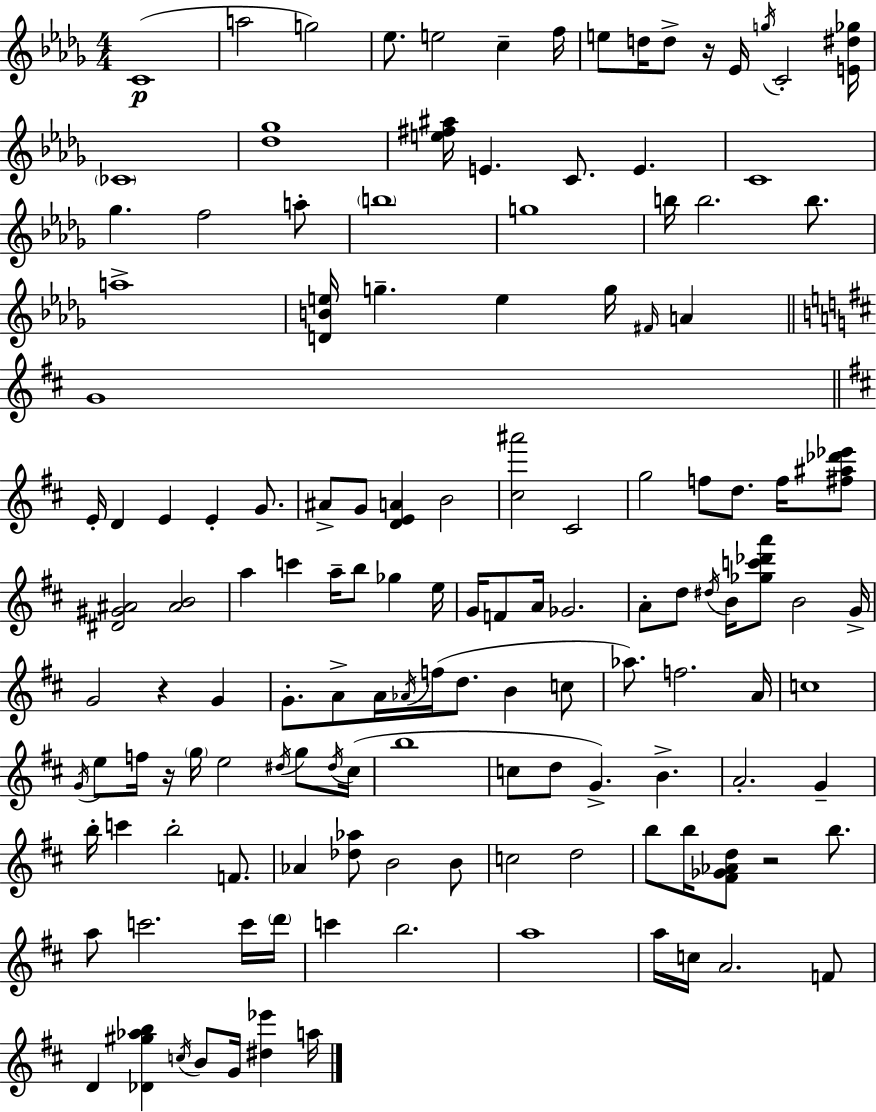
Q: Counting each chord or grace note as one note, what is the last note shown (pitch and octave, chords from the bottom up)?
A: A5